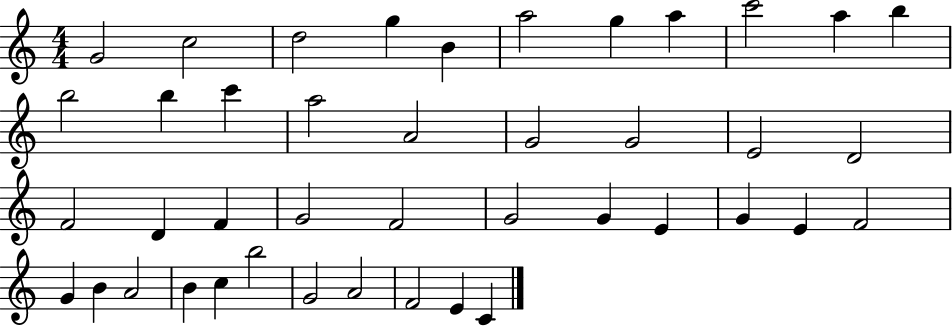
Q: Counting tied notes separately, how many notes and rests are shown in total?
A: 42